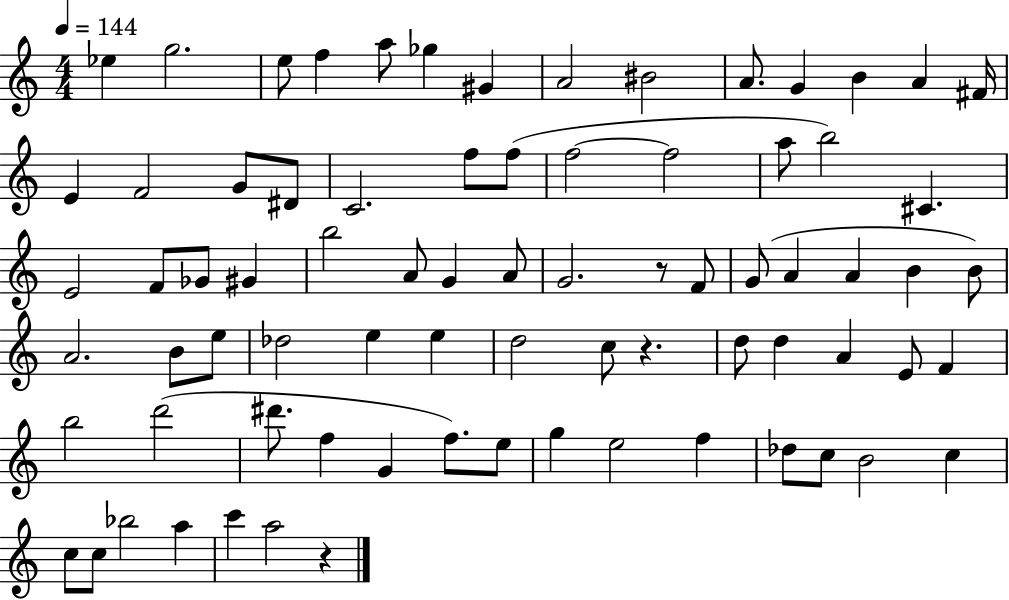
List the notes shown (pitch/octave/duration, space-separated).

Eb5/q G5/h. E5/e F5/q A5/e Gb5/q G#4/q A4/h B#4/h A4/e. G4/q B4/q A4/q F#4/s E4/q F4/h G4/e D#4/e C4/h. F5/e F5/e F5/h F5/h A5/e B5/h C#4/q. E4/h F4/e Gb4/e G#4/q B5/h A4/e G4/q A4/e G4/h. R/e F4/e G4/e A4/q A4/q B4/q B4/e A4/h. B4/e E5/e Db5/h E5/q E5/q D5/h C5/e R/q. D5/e D5/q A4/q E4/e F4/q B5/h D6/h D#6/e. F5/q G4/q F5/e. E5/e G5/q E5/h F5/q Db5/e C5/e B4/h C5/q C5/e C5/e Bb5/h A5/q C6/q A5/h R/q